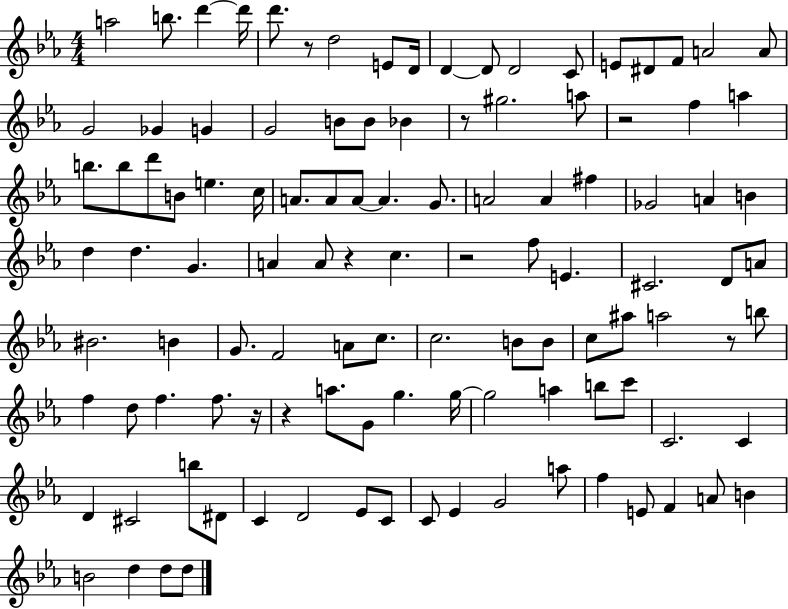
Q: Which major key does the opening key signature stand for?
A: Eb major